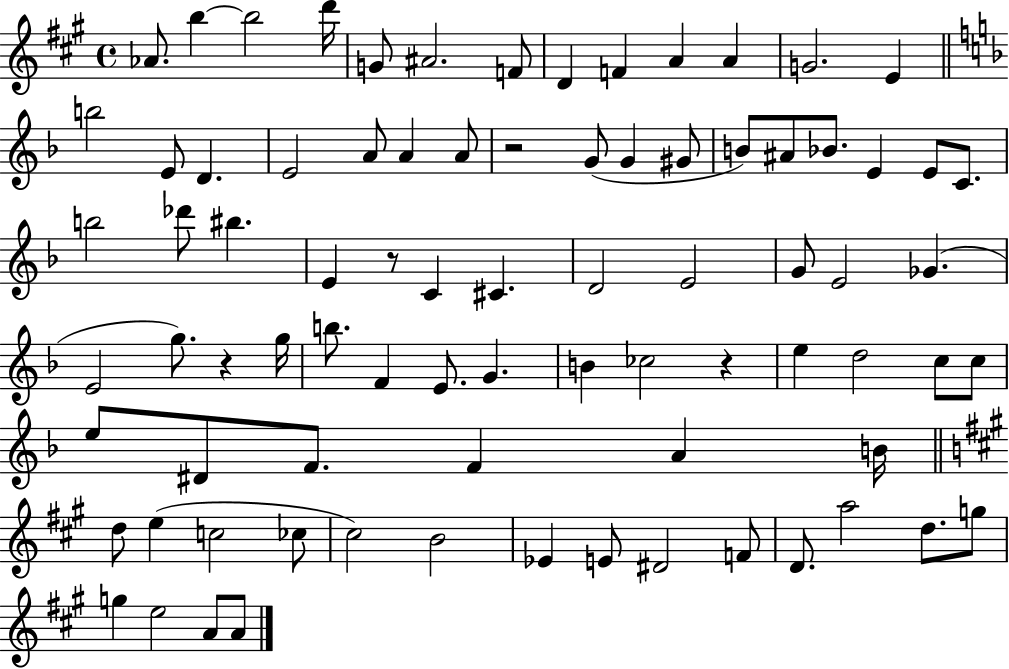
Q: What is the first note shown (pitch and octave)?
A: Ab4